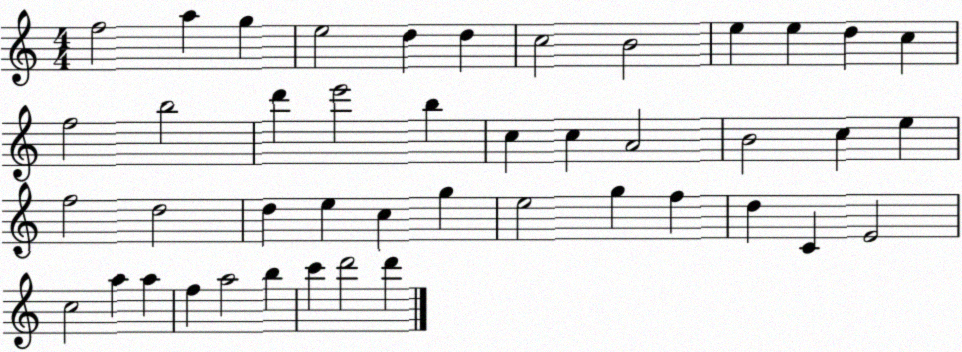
X:1
T:
M:4/4
L:1/8
K:C
f4 a2 g2 | e4 d2 d2 | c4 B4 | e2 e2 d2 c2 |
f4 b4 | d'2 e'4 b2 | c2 c2 A4 | B4 c2 e2 |
f4 d4 | d2 e2 c2 g2 | e4 g2 f2 | d2 C2 E4 |
c4 a2 a2 | f2 a4 b2 | c'2 d'4 d'2 |]